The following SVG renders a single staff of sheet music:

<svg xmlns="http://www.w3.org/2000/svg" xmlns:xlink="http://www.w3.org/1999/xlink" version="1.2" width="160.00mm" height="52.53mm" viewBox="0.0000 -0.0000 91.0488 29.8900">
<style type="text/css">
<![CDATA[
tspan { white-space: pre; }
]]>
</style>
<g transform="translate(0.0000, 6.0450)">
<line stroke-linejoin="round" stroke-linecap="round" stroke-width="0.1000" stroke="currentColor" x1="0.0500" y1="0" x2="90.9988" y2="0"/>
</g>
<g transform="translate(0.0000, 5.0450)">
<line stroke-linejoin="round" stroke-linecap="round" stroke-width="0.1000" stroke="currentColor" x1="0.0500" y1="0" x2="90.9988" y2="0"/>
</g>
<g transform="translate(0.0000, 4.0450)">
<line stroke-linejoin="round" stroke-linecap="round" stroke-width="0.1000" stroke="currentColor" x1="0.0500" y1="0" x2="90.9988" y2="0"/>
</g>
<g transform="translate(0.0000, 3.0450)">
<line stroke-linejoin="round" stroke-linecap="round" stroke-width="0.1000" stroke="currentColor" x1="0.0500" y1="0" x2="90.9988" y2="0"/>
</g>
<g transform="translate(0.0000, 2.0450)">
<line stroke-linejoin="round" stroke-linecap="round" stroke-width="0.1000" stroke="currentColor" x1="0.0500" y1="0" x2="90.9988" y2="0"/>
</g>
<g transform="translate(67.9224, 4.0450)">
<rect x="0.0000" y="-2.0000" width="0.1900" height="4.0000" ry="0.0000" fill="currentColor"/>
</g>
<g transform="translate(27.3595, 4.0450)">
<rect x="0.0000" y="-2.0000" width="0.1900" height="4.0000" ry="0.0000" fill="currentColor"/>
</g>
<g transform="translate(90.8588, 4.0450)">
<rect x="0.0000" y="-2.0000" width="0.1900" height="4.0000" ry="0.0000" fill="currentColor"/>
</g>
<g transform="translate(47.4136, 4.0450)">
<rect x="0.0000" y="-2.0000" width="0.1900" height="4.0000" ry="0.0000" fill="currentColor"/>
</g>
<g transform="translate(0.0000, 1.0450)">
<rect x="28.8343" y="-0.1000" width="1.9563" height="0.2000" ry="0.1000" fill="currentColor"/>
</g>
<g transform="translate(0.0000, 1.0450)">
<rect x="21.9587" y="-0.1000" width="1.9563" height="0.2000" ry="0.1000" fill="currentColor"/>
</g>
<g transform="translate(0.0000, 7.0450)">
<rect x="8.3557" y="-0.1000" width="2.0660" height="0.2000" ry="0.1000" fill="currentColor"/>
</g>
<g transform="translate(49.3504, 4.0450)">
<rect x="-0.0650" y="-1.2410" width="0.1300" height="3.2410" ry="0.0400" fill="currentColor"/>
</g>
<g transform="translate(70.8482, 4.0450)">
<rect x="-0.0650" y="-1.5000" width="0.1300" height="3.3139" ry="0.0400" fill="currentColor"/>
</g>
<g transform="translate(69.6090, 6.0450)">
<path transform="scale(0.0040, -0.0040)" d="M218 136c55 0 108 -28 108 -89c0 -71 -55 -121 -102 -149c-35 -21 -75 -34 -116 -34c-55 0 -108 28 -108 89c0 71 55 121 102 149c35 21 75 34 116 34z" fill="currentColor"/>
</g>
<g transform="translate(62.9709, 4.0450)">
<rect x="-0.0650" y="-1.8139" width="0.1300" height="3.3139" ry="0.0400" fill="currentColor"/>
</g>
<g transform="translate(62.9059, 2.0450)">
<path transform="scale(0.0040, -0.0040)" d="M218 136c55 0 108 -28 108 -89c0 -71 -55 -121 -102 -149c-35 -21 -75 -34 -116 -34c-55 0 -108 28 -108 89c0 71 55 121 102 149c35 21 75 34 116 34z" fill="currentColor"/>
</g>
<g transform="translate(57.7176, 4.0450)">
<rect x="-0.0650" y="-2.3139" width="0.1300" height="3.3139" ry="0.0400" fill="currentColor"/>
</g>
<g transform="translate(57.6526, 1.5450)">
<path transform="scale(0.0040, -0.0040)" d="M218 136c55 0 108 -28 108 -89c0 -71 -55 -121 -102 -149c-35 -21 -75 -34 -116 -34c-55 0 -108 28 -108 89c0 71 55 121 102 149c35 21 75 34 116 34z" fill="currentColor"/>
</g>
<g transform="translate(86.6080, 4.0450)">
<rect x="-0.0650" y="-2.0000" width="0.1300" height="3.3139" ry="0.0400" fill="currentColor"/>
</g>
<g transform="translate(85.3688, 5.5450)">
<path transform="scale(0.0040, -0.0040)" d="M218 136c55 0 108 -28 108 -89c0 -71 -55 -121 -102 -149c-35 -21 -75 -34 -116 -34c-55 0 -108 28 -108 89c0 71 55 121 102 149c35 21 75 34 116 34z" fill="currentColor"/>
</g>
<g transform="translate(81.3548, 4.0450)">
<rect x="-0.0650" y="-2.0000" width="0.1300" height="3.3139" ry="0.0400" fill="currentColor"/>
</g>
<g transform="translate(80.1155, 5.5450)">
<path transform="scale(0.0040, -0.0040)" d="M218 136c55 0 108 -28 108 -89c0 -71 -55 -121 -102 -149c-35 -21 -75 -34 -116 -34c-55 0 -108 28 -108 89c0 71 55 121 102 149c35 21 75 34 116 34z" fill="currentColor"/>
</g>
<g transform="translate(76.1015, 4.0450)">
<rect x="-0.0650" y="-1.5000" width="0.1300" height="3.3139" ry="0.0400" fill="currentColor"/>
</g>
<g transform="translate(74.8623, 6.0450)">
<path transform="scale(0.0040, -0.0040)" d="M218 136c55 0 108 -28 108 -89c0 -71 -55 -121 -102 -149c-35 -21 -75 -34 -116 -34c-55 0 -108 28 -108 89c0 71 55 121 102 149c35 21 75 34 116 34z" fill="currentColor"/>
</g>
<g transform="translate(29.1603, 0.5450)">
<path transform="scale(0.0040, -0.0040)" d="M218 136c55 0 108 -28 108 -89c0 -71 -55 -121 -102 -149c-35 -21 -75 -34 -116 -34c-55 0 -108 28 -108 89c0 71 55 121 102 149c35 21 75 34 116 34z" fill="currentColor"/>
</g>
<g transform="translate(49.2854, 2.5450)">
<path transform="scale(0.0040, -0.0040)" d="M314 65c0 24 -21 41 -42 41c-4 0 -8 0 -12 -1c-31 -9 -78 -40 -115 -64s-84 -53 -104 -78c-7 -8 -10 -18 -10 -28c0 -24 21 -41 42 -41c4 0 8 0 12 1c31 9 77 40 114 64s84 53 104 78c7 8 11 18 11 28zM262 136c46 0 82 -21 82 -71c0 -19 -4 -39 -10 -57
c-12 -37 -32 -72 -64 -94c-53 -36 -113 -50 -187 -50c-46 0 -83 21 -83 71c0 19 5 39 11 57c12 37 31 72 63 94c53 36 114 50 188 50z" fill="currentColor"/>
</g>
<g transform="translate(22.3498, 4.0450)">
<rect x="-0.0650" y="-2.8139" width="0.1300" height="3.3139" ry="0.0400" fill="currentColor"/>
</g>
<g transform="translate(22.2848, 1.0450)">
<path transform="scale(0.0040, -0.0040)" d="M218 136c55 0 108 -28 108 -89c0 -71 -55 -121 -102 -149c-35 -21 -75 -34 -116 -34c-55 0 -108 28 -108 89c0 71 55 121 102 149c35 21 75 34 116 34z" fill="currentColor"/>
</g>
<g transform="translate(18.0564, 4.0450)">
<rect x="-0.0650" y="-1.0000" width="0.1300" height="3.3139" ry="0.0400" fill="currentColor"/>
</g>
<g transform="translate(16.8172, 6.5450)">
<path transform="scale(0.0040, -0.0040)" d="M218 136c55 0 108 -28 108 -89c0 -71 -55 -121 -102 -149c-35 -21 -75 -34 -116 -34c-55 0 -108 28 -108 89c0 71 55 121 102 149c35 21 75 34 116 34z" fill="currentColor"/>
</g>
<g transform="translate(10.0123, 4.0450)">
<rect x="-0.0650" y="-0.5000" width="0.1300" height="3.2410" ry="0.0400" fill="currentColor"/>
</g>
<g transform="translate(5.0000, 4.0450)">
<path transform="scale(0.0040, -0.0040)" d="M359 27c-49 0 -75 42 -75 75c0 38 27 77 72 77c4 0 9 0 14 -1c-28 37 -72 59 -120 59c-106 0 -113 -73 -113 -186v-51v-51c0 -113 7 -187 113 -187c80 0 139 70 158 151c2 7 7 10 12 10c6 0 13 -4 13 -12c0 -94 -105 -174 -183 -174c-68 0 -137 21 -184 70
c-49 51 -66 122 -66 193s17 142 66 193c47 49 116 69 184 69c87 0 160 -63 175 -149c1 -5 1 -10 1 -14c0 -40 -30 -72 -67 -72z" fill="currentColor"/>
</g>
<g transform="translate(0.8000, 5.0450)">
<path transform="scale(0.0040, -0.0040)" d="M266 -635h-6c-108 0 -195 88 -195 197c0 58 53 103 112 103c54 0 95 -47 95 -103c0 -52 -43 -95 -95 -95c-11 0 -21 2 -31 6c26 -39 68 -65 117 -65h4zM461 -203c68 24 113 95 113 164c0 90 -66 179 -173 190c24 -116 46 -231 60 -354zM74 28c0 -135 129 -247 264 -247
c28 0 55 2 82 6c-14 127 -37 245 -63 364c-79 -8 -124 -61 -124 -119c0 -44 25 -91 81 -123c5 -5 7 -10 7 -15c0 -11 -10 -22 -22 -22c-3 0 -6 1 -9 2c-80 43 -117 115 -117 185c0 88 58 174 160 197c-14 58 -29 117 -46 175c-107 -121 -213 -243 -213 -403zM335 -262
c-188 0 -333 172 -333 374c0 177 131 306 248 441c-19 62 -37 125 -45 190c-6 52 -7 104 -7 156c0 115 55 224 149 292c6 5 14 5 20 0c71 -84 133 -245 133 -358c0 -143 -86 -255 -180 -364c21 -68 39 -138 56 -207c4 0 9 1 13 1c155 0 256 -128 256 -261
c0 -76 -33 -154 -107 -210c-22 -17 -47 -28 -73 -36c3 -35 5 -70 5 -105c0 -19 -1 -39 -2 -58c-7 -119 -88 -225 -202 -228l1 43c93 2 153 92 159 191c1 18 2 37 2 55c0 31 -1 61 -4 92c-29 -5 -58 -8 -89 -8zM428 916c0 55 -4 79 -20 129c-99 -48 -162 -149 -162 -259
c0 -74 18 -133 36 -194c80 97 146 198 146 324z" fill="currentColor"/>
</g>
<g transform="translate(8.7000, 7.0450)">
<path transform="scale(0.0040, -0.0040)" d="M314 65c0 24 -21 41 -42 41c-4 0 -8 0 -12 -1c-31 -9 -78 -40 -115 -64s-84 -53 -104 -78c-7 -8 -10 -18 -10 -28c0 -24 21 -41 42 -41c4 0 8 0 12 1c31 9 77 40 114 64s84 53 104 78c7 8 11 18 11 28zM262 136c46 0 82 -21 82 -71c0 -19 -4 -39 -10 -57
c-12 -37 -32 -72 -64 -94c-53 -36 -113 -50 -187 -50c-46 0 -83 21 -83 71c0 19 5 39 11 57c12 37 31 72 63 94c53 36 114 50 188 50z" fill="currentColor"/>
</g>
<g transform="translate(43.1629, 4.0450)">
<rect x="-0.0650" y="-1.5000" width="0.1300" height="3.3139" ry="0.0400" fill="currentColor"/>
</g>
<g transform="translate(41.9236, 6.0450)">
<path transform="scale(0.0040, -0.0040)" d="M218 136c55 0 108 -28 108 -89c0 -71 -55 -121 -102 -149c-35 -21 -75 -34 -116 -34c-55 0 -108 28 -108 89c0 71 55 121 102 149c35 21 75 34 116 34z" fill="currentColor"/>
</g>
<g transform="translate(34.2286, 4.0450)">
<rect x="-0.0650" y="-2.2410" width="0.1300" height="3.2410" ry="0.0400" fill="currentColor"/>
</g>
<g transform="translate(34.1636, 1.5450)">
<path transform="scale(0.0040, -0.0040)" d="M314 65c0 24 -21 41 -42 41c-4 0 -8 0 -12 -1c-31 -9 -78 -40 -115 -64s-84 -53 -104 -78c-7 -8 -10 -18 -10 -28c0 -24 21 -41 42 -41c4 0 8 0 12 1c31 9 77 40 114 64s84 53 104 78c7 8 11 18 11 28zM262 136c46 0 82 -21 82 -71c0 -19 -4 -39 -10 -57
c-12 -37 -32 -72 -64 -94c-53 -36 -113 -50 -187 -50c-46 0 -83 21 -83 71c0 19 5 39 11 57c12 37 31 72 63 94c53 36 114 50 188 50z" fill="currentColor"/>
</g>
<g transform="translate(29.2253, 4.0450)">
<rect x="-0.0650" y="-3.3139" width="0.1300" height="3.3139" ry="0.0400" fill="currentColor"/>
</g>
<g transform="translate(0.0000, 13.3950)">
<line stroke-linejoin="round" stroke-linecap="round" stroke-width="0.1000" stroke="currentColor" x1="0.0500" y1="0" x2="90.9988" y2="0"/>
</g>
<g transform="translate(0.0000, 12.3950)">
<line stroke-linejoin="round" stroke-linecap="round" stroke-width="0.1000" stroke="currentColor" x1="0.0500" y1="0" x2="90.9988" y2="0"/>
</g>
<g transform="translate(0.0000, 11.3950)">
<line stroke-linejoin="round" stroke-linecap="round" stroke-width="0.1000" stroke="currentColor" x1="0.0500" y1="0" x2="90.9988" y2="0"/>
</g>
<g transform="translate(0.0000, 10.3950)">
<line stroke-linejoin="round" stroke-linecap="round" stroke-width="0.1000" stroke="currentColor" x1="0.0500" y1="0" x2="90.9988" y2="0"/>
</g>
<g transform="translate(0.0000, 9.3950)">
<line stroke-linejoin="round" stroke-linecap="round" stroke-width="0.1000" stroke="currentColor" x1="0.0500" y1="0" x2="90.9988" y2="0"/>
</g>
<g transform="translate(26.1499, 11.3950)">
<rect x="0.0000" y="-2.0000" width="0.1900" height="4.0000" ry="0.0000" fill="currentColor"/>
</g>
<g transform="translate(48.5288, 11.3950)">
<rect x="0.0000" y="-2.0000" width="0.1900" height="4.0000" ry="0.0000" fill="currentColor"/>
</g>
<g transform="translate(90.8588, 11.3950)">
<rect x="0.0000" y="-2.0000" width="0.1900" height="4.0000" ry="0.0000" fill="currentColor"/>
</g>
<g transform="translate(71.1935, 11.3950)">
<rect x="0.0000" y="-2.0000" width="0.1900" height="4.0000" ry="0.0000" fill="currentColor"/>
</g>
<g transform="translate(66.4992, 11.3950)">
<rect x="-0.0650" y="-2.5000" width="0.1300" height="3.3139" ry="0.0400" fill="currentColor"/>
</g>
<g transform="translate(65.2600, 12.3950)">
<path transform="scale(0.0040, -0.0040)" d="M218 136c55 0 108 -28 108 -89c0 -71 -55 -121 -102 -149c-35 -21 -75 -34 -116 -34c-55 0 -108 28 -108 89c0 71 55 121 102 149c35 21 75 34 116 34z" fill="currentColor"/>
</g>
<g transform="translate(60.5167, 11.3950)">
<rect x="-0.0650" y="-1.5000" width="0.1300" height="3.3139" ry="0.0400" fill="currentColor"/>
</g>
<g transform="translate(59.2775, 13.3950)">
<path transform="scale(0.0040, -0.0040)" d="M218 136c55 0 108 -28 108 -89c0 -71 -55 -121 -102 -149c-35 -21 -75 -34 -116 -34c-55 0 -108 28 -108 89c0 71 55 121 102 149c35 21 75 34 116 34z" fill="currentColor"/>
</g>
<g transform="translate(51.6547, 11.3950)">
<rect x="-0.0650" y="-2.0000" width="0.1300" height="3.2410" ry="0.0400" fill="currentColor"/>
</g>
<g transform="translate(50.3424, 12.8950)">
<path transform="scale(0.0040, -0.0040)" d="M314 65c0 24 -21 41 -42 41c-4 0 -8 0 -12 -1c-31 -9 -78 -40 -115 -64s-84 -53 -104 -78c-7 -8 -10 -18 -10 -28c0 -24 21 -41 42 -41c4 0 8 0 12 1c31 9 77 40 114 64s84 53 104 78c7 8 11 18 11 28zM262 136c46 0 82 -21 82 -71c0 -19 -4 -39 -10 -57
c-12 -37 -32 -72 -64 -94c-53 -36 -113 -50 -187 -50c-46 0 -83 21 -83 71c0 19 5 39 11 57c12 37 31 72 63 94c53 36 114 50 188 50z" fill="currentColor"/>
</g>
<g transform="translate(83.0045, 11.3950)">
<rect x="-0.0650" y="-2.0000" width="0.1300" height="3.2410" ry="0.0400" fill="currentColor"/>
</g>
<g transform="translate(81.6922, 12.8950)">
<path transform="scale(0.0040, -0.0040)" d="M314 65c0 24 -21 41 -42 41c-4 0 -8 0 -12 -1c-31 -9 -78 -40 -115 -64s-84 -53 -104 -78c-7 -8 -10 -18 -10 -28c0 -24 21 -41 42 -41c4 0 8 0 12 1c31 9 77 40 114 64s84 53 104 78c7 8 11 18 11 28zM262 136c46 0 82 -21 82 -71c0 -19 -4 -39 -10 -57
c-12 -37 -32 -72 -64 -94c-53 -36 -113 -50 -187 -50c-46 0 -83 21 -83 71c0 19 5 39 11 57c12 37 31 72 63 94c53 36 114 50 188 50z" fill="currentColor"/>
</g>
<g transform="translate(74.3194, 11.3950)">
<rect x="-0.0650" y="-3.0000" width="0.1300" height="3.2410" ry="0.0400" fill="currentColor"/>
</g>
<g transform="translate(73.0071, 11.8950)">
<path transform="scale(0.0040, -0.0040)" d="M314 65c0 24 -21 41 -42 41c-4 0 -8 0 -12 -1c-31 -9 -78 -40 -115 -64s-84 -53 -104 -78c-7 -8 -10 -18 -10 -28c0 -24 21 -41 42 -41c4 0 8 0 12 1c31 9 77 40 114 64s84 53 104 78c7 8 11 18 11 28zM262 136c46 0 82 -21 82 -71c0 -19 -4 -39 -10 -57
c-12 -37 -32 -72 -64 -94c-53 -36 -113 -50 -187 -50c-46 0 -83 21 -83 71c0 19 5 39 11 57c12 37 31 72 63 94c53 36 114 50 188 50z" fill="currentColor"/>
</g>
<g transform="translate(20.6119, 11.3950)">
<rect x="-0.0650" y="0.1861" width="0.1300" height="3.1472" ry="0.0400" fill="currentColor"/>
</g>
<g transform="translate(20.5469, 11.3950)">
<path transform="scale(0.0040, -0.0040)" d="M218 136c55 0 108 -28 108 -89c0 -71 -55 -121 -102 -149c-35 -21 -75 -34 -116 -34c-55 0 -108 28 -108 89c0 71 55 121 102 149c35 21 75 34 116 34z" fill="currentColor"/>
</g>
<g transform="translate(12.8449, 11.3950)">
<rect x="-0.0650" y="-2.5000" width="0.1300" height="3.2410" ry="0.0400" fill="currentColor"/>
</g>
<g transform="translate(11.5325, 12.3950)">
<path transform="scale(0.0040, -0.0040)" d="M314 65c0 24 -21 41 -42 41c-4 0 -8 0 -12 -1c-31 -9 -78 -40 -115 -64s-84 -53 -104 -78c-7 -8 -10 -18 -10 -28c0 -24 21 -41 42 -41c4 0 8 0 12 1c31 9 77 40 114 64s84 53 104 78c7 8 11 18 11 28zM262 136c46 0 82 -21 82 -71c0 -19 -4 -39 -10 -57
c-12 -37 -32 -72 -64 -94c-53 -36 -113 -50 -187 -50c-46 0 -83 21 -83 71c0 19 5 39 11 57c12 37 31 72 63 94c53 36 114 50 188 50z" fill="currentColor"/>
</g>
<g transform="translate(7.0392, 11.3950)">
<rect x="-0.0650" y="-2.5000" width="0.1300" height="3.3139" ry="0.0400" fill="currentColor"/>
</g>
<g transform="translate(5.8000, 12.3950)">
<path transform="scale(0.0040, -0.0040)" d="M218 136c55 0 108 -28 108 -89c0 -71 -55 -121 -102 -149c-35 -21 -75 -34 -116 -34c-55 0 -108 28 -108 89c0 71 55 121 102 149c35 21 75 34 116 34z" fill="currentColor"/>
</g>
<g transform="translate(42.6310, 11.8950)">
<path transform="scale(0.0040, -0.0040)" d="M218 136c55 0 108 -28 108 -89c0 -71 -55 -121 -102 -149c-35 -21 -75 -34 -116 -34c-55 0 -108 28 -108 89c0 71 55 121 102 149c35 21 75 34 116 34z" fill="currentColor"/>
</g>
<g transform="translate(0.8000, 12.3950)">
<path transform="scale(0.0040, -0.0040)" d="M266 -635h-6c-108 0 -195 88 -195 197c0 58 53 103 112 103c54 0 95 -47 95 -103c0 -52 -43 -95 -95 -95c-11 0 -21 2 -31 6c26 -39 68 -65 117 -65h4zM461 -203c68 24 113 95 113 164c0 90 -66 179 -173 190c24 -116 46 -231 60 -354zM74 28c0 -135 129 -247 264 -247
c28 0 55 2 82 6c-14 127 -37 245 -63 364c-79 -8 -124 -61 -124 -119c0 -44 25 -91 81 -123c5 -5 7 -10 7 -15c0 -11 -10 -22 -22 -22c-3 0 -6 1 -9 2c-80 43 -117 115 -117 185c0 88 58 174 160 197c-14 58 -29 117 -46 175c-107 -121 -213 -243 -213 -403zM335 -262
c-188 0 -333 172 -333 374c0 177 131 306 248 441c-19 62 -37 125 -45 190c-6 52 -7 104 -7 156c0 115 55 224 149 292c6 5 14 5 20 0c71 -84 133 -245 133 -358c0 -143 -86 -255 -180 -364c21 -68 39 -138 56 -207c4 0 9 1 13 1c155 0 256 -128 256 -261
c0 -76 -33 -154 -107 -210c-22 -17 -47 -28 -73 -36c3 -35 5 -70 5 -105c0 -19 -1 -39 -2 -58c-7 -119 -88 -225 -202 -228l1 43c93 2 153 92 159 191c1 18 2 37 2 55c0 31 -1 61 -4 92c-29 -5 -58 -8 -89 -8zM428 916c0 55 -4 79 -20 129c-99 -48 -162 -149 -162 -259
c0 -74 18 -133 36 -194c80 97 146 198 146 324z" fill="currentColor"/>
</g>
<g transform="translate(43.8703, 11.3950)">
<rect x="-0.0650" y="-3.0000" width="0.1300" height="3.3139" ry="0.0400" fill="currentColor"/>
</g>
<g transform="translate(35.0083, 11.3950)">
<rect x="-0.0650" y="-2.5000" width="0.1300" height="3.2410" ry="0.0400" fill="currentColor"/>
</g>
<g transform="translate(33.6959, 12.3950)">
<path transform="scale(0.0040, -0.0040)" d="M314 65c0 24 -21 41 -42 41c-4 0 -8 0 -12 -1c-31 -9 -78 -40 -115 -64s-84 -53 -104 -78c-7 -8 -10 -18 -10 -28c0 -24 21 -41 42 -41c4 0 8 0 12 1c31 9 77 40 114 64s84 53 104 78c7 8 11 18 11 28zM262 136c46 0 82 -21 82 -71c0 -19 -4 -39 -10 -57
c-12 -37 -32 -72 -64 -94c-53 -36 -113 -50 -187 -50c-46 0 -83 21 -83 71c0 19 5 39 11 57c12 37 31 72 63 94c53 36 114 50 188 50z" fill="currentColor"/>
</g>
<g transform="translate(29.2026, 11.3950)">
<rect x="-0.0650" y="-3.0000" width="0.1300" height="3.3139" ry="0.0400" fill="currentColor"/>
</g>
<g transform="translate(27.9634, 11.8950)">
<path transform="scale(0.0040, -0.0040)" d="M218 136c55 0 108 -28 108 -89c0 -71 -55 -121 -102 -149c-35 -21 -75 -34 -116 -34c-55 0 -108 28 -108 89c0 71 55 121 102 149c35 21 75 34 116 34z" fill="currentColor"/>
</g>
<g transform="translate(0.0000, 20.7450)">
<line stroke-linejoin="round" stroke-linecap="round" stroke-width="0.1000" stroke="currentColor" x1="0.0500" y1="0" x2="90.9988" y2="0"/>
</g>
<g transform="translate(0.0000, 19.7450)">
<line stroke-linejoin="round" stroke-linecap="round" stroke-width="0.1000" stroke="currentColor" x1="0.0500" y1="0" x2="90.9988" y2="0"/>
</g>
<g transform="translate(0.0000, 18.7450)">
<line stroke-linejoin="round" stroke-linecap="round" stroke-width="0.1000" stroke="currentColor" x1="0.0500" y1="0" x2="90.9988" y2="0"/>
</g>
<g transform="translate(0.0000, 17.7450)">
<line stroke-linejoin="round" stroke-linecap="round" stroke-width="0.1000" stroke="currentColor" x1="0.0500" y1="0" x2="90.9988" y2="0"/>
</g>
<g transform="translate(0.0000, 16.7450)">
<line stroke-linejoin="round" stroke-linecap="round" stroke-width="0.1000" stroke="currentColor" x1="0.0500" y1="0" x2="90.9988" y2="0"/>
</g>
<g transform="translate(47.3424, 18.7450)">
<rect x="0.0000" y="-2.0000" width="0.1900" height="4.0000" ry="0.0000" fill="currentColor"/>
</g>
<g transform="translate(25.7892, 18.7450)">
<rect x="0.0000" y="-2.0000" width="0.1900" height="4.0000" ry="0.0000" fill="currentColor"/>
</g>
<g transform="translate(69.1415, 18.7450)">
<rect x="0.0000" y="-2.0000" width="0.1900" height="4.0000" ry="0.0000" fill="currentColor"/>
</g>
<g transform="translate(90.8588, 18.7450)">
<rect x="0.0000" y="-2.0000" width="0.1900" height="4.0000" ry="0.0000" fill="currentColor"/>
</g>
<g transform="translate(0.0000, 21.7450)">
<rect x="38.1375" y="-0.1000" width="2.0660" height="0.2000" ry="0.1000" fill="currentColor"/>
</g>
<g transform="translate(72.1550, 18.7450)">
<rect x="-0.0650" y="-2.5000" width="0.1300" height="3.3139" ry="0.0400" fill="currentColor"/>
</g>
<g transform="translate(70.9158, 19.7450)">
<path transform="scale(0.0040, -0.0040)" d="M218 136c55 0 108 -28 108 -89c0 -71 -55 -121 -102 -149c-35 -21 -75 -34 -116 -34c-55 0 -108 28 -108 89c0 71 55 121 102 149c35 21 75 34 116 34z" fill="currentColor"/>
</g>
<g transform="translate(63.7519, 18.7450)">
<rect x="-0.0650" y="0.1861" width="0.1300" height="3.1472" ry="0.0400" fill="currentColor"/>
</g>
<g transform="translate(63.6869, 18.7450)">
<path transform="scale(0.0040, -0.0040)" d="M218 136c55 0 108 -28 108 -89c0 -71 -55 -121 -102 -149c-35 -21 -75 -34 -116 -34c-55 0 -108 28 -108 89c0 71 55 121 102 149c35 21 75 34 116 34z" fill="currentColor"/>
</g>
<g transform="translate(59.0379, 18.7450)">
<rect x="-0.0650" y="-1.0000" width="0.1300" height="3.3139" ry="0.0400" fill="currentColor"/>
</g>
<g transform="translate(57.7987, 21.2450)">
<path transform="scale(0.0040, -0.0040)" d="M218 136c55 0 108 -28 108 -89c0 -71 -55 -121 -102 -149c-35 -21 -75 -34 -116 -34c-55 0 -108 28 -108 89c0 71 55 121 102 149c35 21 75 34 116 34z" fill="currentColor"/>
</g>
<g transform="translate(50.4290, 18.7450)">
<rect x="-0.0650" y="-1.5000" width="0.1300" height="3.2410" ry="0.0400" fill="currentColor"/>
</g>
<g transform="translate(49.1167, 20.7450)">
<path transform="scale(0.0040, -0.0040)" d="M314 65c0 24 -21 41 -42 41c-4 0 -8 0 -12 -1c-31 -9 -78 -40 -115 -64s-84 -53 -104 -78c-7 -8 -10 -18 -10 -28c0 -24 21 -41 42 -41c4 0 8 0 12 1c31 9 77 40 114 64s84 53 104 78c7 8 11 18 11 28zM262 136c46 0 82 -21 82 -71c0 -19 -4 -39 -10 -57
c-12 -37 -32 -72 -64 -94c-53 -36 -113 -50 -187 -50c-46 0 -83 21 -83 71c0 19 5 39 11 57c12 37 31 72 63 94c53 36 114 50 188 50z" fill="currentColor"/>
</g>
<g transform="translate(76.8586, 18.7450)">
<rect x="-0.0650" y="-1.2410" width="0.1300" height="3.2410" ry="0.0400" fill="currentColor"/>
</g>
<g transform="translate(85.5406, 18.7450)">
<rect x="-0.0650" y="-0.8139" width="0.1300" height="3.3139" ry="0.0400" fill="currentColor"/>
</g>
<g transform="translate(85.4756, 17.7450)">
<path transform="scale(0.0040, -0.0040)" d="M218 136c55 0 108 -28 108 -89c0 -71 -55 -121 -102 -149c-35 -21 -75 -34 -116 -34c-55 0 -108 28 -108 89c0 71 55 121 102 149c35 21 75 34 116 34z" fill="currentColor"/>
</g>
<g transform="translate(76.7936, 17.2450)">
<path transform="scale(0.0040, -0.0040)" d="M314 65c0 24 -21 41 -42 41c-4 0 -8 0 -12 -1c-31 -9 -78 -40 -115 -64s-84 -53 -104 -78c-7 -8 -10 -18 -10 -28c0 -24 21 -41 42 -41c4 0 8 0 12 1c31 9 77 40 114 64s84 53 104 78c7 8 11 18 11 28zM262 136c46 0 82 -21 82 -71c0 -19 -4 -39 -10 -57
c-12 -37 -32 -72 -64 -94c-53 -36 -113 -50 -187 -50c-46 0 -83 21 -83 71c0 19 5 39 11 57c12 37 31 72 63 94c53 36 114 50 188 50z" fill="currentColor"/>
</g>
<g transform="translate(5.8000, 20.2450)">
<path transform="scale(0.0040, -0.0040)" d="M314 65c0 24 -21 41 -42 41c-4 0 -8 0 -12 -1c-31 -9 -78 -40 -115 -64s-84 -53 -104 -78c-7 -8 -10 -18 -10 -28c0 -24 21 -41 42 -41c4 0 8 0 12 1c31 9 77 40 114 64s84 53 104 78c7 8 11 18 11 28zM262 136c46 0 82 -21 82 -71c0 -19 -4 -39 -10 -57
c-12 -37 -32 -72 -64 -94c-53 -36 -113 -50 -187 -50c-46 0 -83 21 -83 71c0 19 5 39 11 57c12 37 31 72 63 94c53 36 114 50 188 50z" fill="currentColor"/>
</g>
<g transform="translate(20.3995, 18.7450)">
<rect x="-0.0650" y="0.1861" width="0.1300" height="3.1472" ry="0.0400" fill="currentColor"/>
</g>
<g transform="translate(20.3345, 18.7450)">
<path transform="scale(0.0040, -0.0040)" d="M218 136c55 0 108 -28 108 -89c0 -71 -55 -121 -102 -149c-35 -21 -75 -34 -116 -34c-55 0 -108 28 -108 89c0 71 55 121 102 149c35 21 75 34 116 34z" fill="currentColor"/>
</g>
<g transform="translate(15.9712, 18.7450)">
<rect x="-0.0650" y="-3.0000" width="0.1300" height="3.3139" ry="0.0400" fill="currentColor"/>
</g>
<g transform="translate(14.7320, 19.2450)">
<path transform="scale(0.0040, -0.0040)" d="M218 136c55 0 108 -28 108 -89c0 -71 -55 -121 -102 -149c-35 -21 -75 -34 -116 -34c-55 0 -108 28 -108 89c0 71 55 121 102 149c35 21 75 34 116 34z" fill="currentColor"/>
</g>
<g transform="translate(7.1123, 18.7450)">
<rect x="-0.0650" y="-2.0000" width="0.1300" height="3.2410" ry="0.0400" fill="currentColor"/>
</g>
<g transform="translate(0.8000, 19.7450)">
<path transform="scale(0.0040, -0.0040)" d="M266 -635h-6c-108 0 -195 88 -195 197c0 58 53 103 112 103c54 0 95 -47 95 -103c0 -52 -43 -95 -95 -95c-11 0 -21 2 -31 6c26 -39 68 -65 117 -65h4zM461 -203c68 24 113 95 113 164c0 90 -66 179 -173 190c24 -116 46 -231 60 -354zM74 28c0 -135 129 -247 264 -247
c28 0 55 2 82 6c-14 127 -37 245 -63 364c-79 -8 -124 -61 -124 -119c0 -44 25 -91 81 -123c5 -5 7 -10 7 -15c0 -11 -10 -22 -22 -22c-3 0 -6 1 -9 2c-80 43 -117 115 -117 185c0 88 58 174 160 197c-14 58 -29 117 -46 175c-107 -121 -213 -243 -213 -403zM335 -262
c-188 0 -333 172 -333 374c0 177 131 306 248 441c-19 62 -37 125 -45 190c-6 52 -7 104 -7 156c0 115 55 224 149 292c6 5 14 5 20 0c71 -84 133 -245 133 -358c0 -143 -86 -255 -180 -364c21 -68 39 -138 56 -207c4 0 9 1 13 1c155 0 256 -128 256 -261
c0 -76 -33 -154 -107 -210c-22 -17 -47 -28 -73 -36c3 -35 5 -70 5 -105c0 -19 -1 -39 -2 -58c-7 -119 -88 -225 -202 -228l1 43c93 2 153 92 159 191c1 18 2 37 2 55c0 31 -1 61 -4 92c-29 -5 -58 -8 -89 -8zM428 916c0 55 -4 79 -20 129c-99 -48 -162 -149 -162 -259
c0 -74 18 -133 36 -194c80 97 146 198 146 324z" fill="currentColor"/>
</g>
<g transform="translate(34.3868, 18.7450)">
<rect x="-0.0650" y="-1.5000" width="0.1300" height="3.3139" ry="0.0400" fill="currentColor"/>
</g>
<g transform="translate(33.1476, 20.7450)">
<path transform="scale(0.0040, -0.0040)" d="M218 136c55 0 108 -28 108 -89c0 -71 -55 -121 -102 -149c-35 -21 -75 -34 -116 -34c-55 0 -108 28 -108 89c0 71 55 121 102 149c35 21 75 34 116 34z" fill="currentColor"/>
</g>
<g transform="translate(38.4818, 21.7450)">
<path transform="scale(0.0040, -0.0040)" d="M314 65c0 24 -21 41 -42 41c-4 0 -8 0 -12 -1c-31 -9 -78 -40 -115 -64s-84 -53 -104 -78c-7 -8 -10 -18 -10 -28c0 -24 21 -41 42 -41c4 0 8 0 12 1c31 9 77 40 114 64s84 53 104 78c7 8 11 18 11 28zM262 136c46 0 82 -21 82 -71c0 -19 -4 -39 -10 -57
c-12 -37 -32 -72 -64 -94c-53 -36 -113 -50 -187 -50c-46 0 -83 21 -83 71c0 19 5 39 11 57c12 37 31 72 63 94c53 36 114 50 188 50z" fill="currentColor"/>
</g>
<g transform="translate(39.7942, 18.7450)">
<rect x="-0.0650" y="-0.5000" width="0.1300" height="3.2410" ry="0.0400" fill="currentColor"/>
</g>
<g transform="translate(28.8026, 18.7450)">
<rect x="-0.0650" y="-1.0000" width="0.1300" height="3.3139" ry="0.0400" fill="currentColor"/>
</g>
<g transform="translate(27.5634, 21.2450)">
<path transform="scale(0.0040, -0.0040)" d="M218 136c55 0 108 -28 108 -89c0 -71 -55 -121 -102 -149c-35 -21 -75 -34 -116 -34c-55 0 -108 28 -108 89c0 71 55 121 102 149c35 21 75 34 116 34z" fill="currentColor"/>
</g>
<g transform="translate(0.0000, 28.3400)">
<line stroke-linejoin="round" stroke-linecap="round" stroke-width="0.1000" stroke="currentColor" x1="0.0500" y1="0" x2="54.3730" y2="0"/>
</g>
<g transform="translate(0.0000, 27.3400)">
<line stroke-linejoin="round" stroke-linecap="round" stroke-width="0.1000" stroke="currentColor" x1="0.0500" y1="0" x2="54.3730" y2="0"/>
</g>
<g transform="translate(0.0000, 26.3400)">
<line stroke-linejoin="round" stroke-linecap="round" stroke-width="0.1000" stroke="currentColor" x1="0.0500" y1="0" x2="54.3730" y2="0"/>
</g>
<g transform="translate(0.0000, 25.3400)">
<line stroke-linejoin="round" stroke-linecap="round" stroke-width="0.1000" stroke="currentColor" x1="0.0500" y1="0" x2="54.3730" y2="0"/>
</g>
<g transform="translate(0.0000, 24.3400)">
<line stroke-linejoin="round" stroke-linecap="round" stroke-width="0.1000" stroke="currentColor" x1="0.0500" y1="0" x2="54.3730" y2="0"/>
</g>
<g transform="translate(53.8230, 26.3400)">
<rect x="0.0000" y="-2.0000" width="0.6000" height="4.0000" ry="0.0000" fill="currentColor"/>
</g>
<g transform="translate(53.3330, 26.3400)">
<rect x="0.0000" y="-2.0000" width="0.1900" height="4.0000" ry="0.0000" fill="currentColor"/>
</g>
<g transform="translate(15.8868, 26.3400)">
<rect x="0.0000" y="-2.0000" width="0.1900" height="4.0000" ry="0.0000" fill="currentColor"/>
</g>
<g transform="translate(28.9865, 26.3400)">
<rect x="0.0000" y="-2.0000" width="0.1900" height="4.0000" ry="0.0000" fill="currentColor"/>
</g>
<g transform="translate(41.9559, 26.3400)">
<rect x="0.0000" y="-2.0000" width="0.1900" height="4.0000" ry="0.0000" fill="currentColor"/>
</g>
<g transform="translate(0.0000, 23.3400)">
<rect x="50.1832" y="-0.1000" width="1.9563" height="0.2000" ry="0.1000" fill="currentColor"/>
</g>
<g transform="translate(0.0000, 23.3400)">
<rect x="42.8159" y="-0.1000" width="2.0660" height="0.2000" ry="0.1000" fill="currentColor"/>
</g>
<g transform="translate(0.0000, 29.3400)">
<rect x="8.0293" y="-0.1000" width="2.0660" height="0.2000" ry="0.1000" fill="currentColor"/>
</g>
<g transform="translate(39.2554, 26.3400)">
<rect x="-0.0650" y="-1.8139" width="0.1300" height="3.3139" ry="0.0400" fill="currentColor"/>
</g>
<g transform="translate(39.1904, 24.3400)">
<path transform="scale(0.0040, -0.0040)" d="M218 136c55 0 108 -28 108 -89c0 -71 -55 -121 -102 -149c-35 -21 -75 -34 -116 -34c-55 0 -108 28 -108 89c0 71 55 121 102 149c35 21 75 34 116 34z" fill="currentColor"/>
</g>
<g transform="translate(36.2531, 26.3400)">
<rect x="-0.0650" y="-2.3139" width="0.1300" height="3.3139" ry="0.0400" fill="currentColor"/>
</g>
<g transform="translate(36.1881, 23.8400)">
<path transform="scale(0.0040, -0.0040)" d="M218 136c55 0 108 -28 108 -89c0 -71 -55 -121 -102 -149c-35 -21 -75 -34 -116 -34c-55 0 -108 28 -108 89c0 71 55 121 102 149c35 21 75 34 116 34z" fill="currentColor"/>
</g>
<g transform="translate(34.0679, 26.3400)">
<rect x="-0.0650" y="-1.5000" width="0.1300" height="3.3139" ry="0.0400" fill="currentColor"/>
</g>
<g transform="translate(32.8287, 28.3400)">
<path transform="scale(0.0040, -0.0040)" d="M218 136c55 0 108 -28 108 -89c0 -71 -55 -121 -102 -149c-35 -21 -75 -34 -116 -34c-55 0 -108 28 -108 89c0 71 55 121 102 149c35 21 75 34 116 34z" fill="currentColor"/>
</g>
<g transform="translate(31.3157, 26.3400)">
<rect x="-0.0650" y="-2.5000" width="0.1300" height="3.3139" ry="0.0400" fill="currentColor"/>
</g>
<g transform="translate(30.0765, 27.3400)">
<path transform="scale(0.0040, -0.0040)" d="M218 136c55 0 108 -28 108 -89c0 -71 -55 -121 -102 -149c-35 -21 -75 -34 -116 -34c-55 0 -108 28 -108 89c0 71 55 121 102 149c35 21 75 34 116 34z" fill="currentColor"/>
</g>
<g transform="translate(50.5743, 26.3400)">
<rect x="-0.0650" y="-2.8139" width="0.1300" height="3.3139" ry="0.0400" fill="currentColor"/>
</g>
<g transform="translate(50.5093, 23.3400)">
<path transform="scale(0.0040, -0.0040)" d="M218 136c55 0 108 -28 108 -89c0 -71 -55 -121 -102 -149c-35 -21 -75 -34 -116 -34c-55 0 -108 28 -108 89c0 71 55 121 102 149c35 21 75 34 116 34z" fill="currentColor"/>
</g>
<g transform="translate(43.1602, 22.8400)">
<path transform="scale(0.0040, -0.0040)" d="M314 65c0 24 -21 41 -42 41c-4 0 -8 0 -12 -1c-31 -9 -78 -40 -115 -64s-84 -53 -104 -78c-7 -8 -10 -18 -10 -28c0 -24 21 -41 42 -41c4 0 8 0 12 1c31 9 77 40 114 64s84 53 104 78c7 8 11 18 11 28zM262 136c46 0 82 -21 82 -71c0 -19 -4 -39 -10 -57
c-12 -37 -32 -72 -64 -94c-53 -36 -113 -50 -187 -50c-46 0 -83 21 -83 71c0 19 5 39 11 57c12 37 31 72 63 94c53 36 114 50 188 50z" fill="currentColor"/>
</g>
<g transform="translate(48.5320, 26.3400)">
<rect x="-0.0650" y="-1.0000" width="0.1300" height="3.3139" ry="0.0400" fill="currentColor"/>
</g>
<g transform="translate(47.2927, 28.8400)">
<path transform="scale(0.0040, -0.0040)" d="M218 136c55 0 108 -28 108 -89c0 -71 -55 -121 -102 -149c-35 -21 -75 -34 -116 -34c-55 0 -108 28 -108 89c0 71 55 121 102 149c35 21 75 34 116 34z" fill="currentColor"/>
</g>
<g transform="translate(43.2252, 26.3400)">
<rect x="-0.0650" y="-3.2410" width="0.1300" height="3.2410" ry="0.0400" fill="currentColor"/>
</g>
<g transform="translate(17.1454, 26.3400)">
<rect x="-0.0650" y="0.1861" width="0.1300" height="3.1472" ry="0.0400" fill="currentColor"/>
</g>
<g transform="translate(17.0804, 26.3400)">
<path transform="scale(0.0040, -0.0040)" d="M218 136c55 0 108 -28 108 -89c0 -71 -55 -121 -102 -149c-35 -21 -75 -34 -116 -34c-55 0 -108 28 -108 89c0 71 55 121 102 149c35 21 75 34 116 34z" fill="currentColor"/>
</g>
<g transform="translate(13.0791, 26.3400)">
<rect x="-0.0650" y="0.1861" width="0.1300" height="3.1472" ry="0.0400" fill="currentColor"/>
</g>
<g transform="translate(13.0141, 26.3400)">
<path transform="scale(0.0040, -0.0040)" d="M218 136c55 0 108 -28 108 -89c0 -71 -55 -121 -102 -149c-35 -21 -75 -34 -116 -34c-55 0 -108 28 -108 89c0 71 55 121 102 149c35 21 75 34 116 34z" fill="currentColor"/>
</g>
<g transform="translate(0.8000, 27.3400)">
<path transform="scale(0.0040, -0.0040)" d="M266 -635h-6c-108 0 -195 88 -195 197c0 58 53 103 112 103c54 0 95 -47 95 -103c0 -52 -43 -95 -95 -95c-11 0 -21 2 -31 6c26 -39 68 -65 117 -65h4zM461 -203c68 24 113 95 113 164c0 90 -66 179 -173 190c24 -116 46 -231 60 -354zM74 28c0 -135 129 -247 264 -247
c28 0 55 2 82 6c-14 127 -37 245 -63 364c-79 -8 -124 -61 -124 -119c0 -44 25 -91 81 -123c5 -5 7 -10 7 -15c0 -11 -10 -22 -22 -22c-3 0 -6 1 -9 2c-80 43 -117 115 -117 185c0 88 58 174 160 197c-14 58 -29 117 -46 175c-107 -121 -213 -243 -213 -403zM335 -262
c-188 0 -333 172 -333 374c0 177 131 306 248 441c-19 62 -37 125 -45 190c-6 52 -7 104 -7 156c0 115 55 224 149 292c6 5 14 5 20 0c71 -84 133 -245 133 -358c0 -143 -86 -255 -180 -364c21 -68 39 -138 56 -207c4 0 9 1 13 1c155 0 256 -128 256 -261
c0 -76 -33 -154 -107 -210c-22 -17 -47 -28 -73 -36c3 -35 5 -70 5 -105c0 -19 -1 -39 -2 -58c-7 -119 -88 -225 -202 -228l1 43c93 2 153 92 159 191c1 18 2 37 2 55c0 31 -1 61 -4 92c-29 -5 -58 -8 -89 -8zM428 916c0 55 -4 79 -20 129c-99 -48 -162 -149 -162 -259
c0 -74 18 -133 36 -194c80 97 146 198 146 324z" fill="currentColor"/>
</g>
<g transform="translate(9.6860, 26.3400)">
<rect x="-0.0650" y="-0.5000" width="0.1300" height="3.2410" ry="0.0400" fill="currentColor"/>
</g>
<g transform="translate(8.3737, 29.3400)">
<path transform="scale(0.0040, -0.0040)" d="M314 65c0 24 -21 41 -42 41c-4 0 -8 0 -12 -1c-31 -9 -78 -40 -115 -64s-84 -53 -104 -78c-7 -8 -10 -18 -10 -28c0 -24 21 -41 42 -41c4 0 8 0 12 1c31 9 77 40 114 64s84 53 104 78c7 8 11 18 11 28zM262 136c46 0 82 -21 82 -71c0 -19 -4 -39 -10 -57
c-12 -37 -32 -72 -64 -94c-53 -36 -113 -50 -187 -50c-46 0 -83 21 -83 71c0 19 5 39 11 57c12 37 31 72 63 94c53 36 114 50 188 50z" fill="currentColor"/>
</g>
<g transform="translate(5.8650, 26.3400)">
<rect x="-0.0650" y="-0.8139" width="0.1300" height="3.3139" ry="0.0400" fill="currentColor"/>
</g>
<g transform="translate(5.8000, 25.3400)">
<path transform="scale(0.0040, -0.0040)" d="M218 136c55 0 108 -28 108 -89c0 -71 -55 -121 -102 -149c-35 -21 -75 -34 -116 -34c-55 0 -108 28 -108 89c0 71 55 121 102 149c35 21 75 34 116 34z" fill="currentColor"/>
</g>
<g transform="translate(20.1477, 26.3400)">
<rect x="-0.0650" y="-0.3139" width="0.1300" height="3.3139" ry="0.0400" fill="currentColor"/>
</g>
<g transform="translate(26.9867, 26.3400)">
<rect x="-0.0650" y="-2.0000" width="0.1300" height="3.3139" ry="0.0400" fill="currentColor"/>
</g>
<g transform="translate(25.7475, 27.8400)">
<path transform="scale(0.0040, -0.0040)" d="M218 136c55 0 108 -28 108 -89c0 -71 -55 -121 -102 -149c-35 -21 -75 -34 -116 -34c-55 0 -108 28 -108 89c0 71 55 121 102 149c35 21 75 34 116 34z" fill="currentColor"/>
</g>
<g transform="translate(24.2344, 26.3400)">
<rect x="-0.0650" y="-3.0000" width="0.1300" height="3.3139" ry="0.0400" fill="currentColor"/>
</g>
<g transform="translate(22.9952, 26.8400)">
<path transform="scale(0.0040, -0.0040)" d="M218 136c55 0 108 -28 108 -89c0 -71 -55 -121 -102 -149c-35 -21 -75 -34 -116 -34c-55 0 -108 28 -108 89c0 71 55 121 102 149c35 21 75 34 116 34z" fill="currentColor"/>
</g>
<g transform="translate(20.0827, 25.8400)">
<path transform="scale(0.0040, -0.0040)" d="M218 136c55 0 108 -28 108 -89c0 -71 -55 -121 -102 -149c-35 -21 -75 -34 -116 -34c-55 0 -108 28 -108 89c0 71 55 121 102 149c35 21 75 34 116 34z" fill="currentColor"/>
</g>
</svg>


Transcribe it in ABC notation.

X:1
T:
M:C
L:1/8
K:C
C4 D2 a2 | b2 g4 E2 | e4 g2 f2 | E2 E2 F2 F2 |
G2 G4 B2 | A2 G4 A2 | F4 E2 G2 | A4 F4 |
F4 A2 B2 | D2 E2 C4 | E4 D2 B2 | G2 e4 d2 |
d2 C4 B2 | B2 c2 A2 F2 | G2 E2 g2 f2 | b4 D2 a2 |]